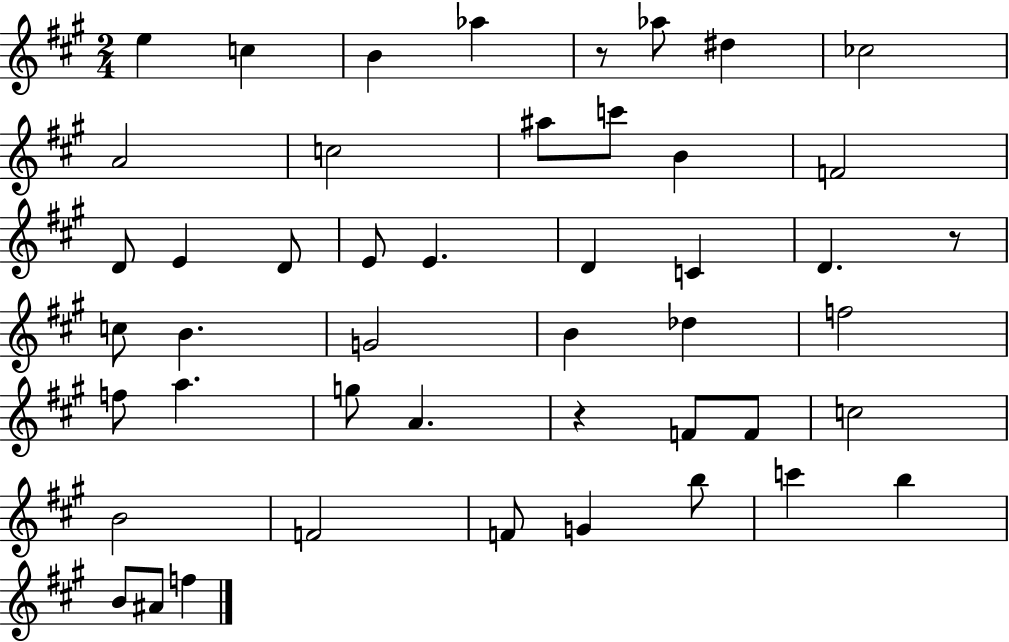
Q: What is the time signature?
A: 2/4